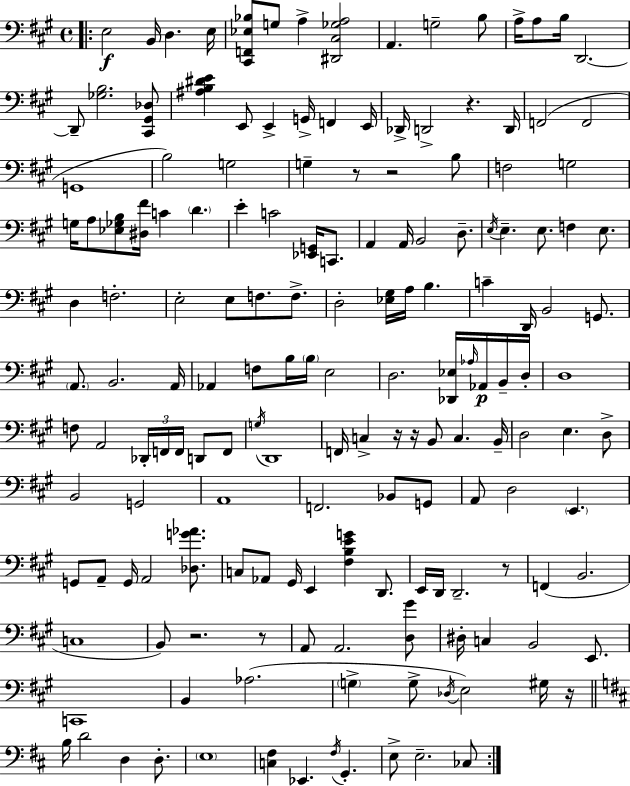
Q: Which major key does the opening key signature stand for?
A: A major